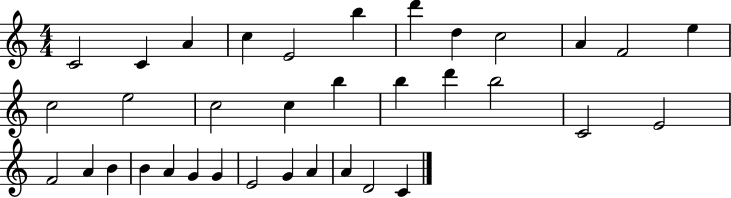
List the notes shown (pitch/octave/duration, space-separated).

C4/h C4/q A4/q C5/q E4/h B5/q D6/q D5/q C5/h A4/q F4/h E5/q C5/h E5/h C5/h C5/q B5/q B5/q D6/q B5/h C4/h E4/h F4/h A4/q B4/q B4/q A4/q G4/q G4/q E4/h G4/q A4/q A4/q D4/h C4/q